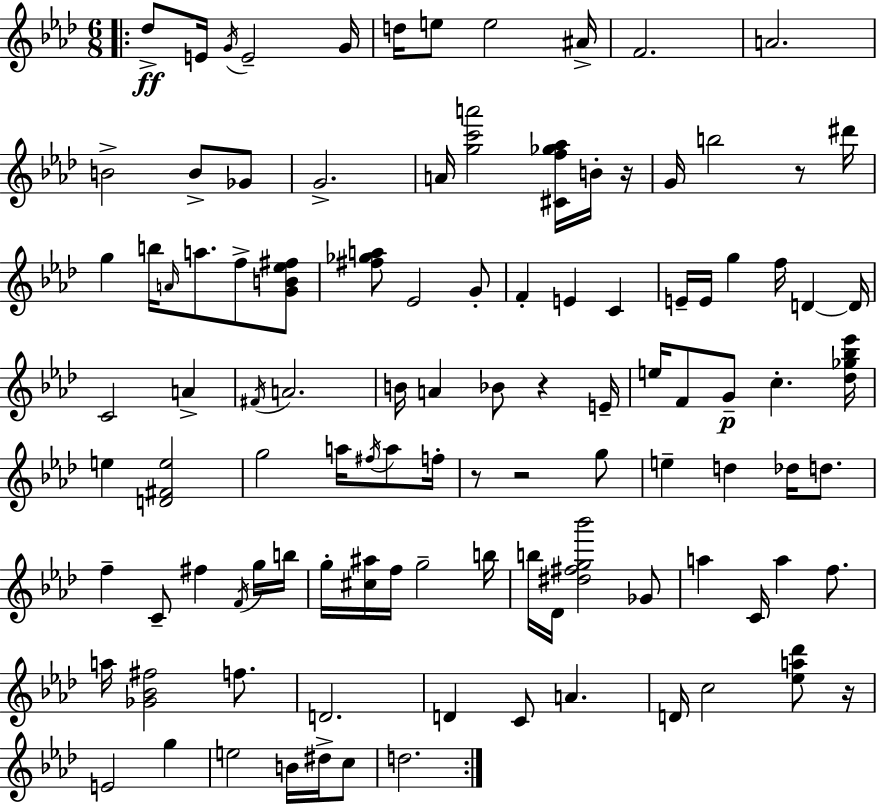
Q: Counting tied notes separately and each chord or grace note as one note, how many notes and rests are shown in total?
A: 107